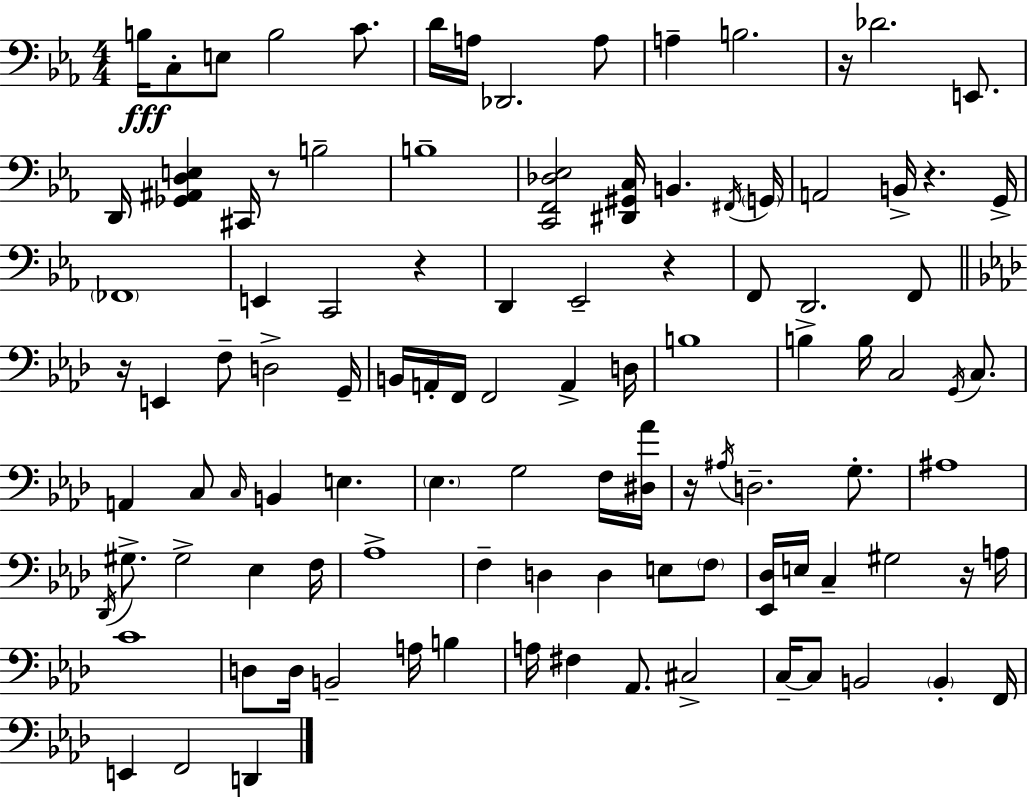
{
  \clef bass
  \numericTimeSignature
  \time 4/4
  \key c \minor
  b16\fff c8-. e8 b2 c'8. | d'16 a16 des,2. a8 | a4-- b2. | r16 des'2. e,8. | \break d,16 <ges, ais, d e>4 cis,16 r8 b2-- | b1-- | <c, f, des ees>2 <dis, gis, c>16 b,4. \acciaccatura { fis,16 } \parenthesize g,16 | a,2 b,16-> r4. g,16-> | \break \parenthesize fes,1 | e,4 c,2 r4 | d,4 ees,2-- r4 | f,8 d,2. f,8 | \break \bar "||" \break \key aes \major r16 e,4 f8-- d2-> g,16-- | b,16 a,16-. f,16 f,2 a,4-> d16 | b1 | b4-> b16 c2 \acciaccatura { g,16 } c8. | \break a,4 c8 \grace { c16 } b,4 e4. | \parenthesize ees4. g2 f16 <dis aes'>16 | r16 \acciaccatura { ais16 } d2.-- g8.-. | ais1 | \break \acciaccatura { des,16 } gis8.-> gis2-> ees4 f16 | aes1-> | f4-- d4 d4 e8 \parenthesize f8 | <ees, des>16 e16 c4-- gis2 r16 a16 | \break c'1 | d8 d16 b,2-- a16 b4 | a16 fis4 aes,8. cis2-> | c16--~ c8 b,2 \parenthesize b,4-. f,16 | \break e,4 f,2 d,4 | \bar "|."
}